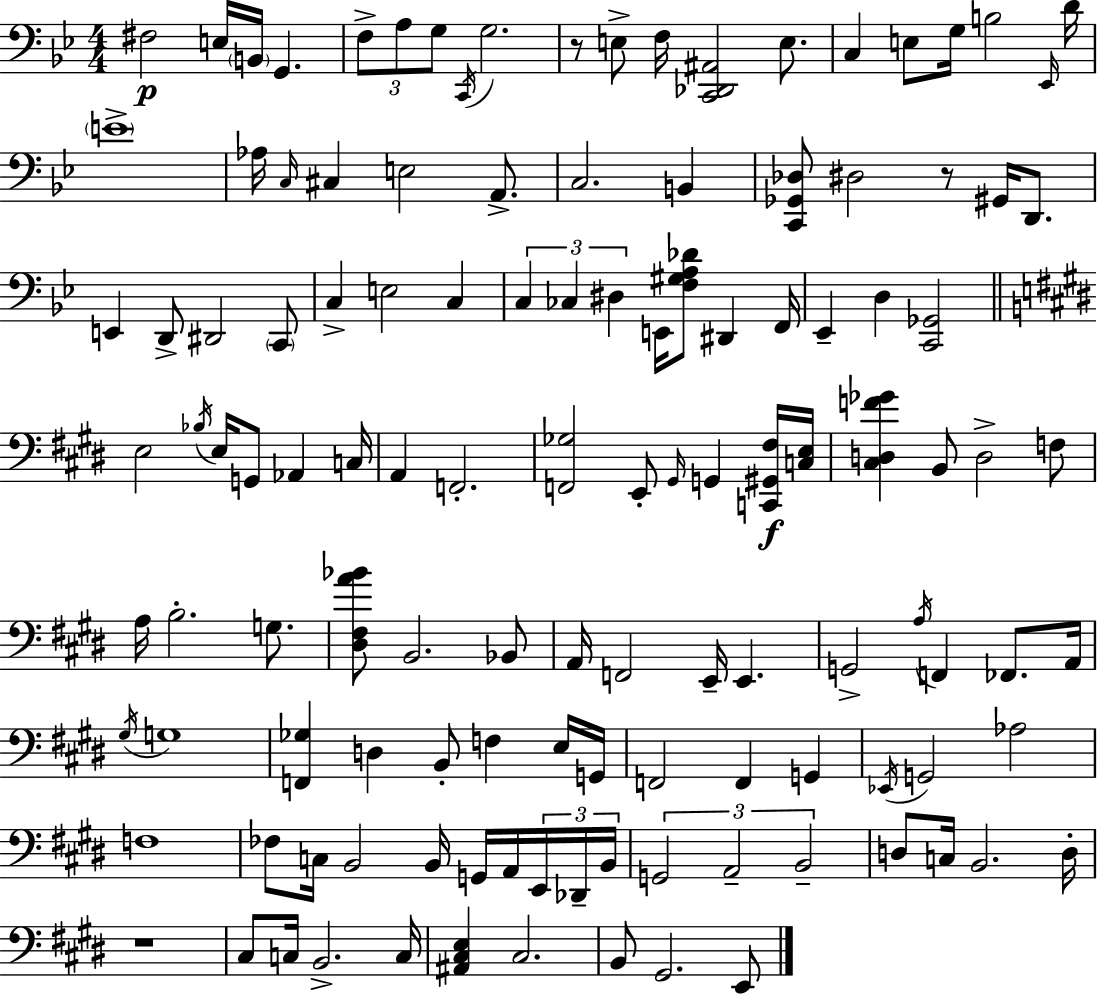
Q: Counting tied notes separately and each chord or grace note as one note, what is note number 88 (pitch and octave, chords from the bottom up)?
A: E3